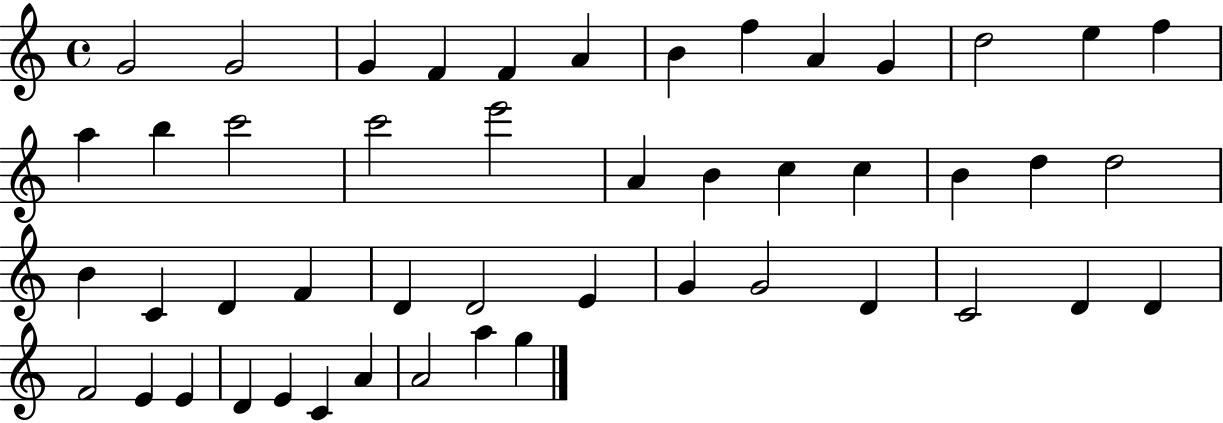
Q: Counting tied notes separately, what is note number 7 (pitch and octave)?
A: B4